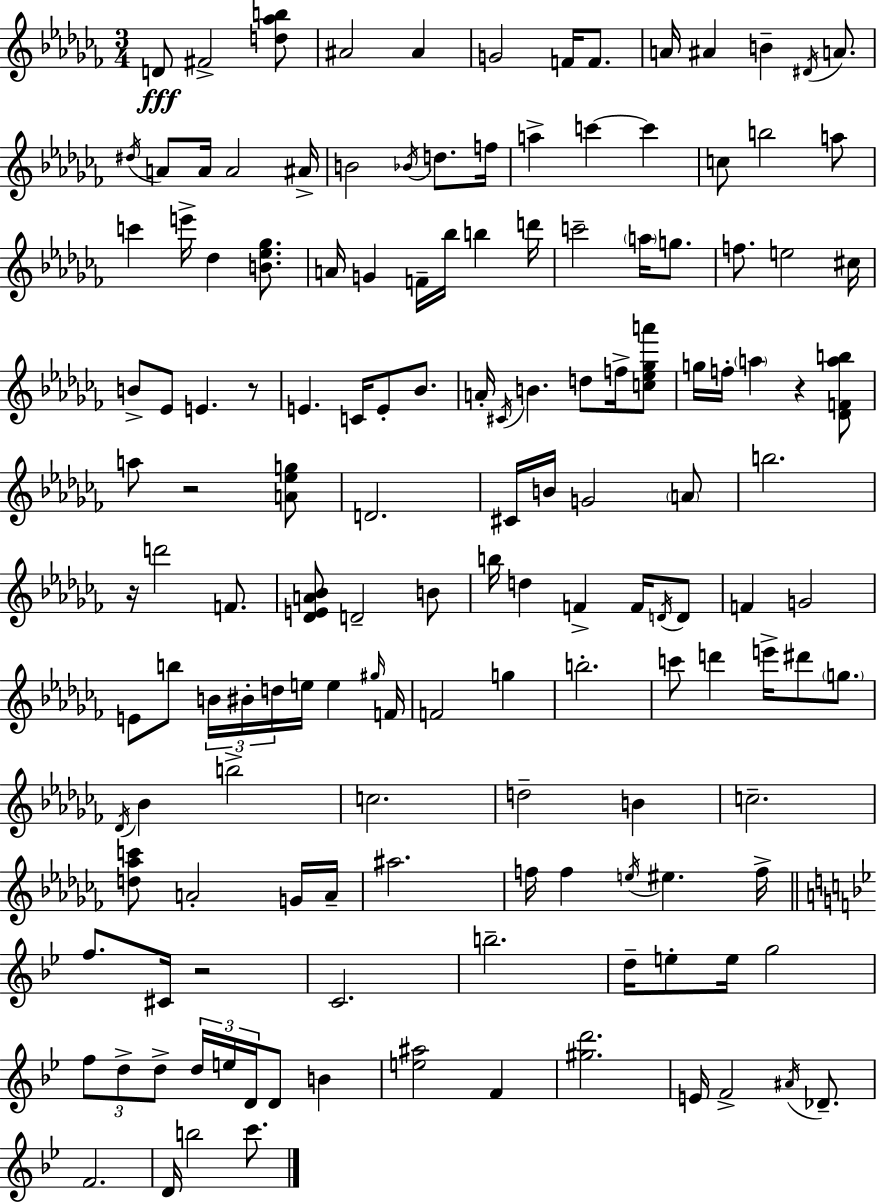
{
  \clef treble
  \numericTimeSignature
  \time 3/4
  \key aes \minor
  d'8\fff fis'2-> <d'' aes'' b''>8 | ais'2 ais'4 | g'2 f'16 f'8. | a'16 ais'4 b'4-- \acciaccatura { dis'16 } a'8. | \break \acciaccatura { dis''16 } a'8 a'16 a'2 ais'16-> | b'2 \acciaccatura { bes'16 } d''8. f''16 | a''4-> c'''4~ c'''4 | c''8 b''2 a''8 | \break c'''4 e'''16-> des''4 <b' ees'' ges''>8. | a'16 g'4 f'16-- bes''16 b''4 d'''16 | c'''2-- \parenthesize a''16 g''8. | f''8. e''2 cis''16 | \break b'8-> ees'8 e'4. r8 | e'4. c'16 e'8-. bes'8. | a'16-. \acciaccatura { cis'16 } b'4. d''8 f''16-> <c'' ees'' ges'' a'''>8 | g''16 f''16-. \parenthesize a''4 r4 <des' f' a'' b''>8 | \break a''8 r2 <a' ees'' g''>8 | d'2. | cis'16 b'16 g'2 \parenthesize a'8 | b''2. | \break r16 d'''2 f'8. | <des' e' a' bes'>8 d'2-- b'8 | b''16 d''4 f'4-> f'16 \acciaccatura { d'16 } d'8 | f'4 g'2 | \break e'8 b''8 \tuplet 3/2 { b'16 bis'16-. d''16 } e''16 e''4 \grace { gis''16 } f'16 | f'2 g''4 | b''2.-. | c'''8 d'''4 e'''16-> dis'''8 \parenthesize g''8. | \break \acciaccatura { des'16 } bes'4 b''2-> | c''2. | d''2-- b'4 | c''2.-- | \break <d'' aes'' c'''>8 a'2-. g'16 a'16-- | ais''2. | f''16 f''4 \acciaccatura { e''16 } eis''4. f''16-> | \bar "||" \break \key bes \major f''8. cis'16 r2 | c'2. | b''2.-- | d''16-- e''8-. e''16 g''2 | \break \tuplet 3/2 { f''8 d''8-> d''8-> } \tuplet 3/2 { d''16 e''16 d'16 } d'8 b'4 | <e'' ais''>2 f'4 | <gis'' d'''>2. | e'16 f'2-> \acciaccatura { ais'16 } des'8.-- | \break f'2. | d'16 b''2 c'''8. | \bar "|."
}